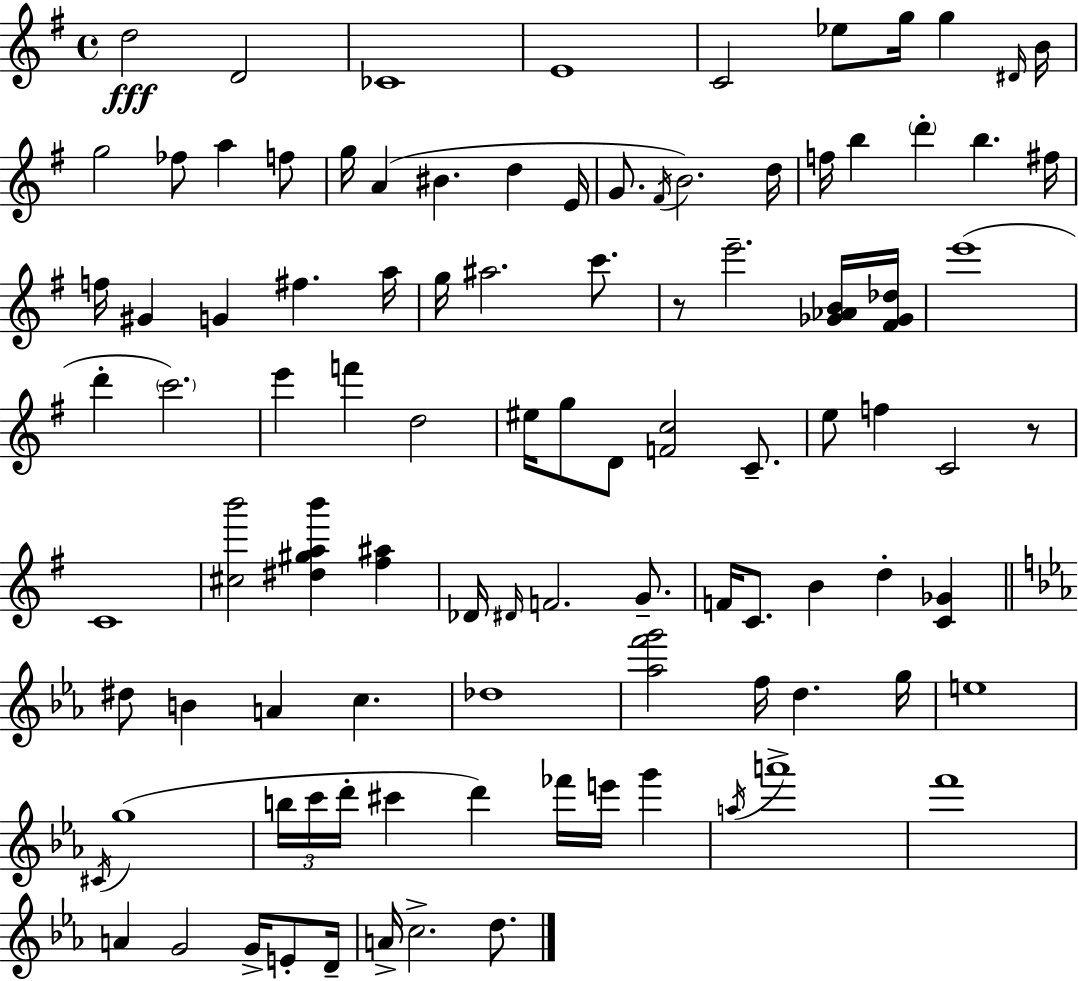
D5/h D4/h Cb4/w E4/w C4/h Eb5/e G5/s G5/q {D#4/s} B4/s G5/h Fb5/e A5/q F5/e G5/s A4/q B#4/q. D5/q E4/s G4/e. {F#4/s} B4/h. D5/s F5/s B5/q D6/q B5/q. F#5/s F5/s G#4/q G4/q F#5/q. A5/s G5/s A#5/h. C6/e. R/e E6/h. [Gb4,Ab4,B4]/s [F#4,Gb4,Db5]/s E6/w D6/q C6/h. E6/q F6/q D5/h E#5/s G5/e D4/e [F4,C5]/h C4/e. E5/e F5/q C4/h R/e C4/w [C#5,B6]/h [D#5,G#5,A5,B6]/q [F#5,A#5]/q Db4/s {D#4/s} F4/h. G4/e. F4/s C4/e. B4/q D5/q [C4,Gb4]/q D#5/e B4/q A4/q C5/q. Db5/w [Ab5,F6,G6]/h F5/s D5/q. G5/s E5/w {C#4/s} G5/w 3(B5/s C6/s D6/s) C#6/q D6/q Fb6/s E6/s G6/q {A5/s} A6/w F6/w A4/q G4/h G4/s E4/e D4/s A4/s C5/h. D5/e.